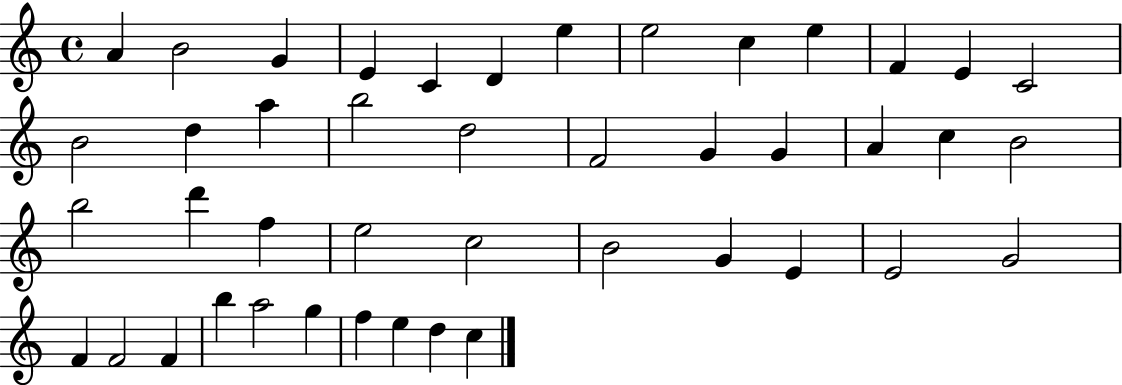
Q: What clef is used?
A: treble